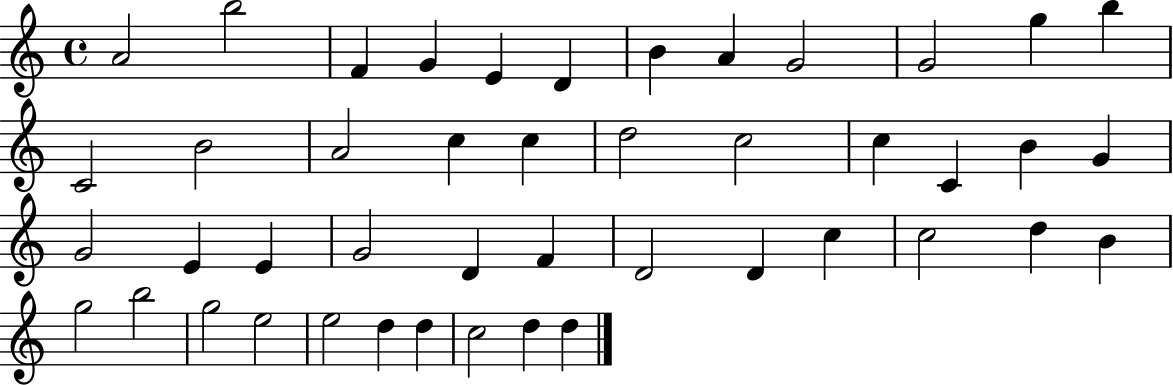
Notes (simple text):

A4/h B5/h F4/q G4/q E4/q D4/q B4/q A4/q G4/h G4/h G5/q B5/q C4/h B4/h A4/h C5/q C5/q D5/h C5/h C5/q C4/q B4/q G4/q G4/h E4/q E4/q G4/h D4/q F4/q D4/h D4/q C5/q C5/h D5/q B4/q G5/h B5/h G5/h E5/h E5/h D5/q D5/q C5/h D5/q D5/q